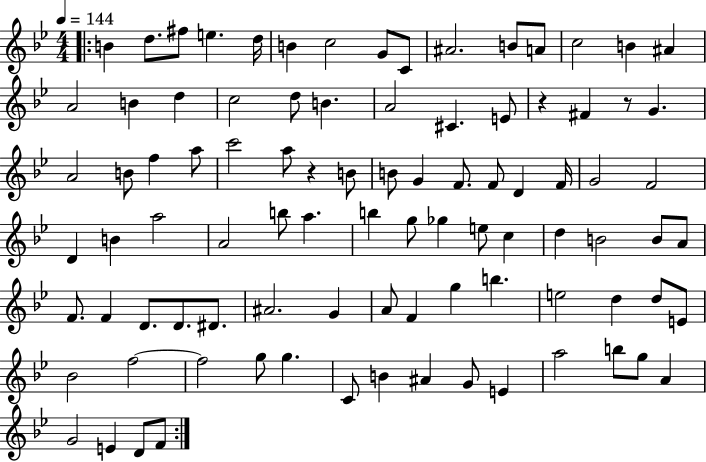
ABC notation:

X:1
T:
M:4/4
L:1/8
Q:1/4=144
K:Bb
|: =B2 d3/2 ^f =e3 d/2 | =B2 c4 G C | ^A6 =B =A | c4 =B2 ^A2 |
A4 =B2 d2 | c4 d =B3 | A4 ^C3 =E | z2 ^F2 z G3 |
A4 =B f2 a | c'4 a z2 =B | =B G2 F3/2 F D2 F/2 | G4 F4 |
D2 =B2 a4 | A4 =b a3 | =b2 g _g2 =e c2 | d2 =B4 =B A |
F3/2 F2 D3/2 D3/2 ^D3/2 | ^A6 G2 | A F2 g2 =b3 | =e4 d2 d =E |
B4 f4- | f4 g g3 | C =B2 ^A2 G =E2 | a4 =b g A2 |
G4 =E2 D F :|